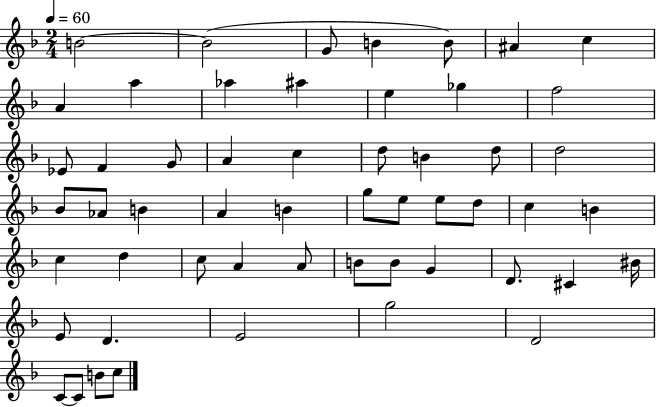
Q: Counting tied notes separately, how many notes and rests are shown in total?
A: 54